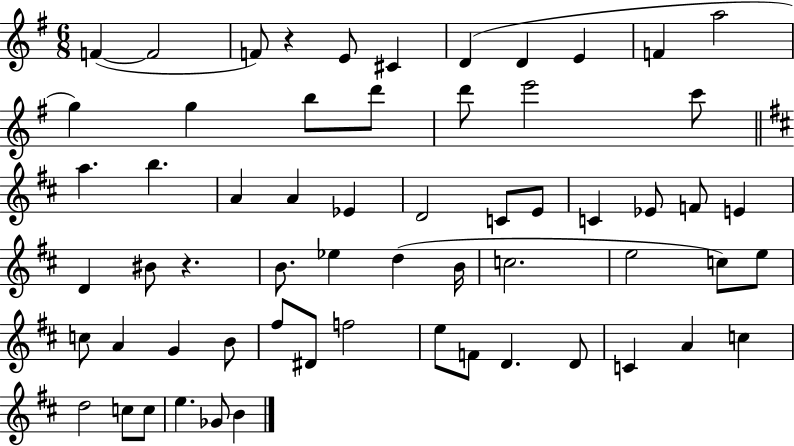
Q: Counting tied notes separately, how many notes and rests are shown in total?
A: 61